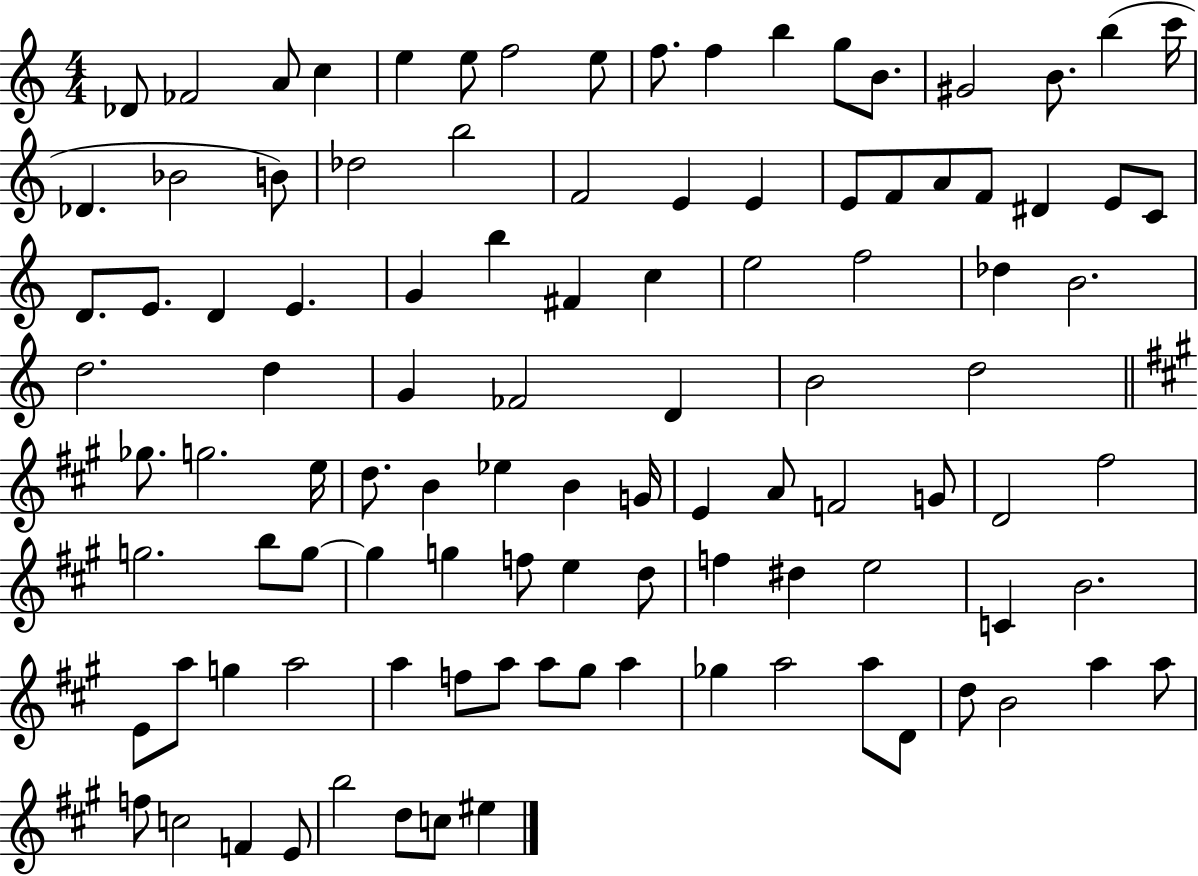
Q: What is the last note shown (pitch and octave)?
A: E#5